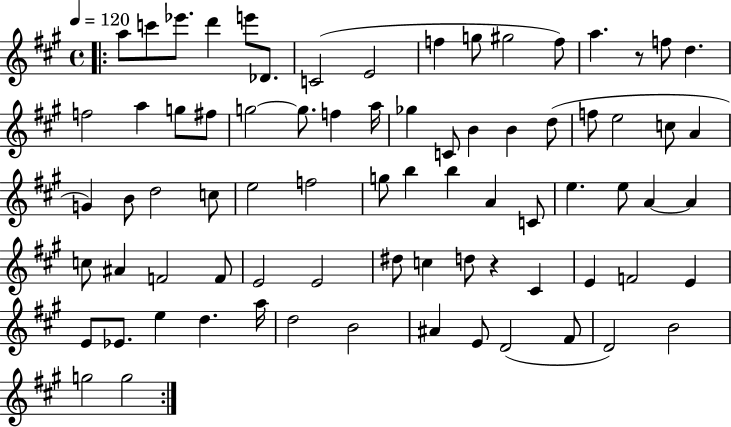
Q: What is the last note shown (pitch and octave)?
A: G5